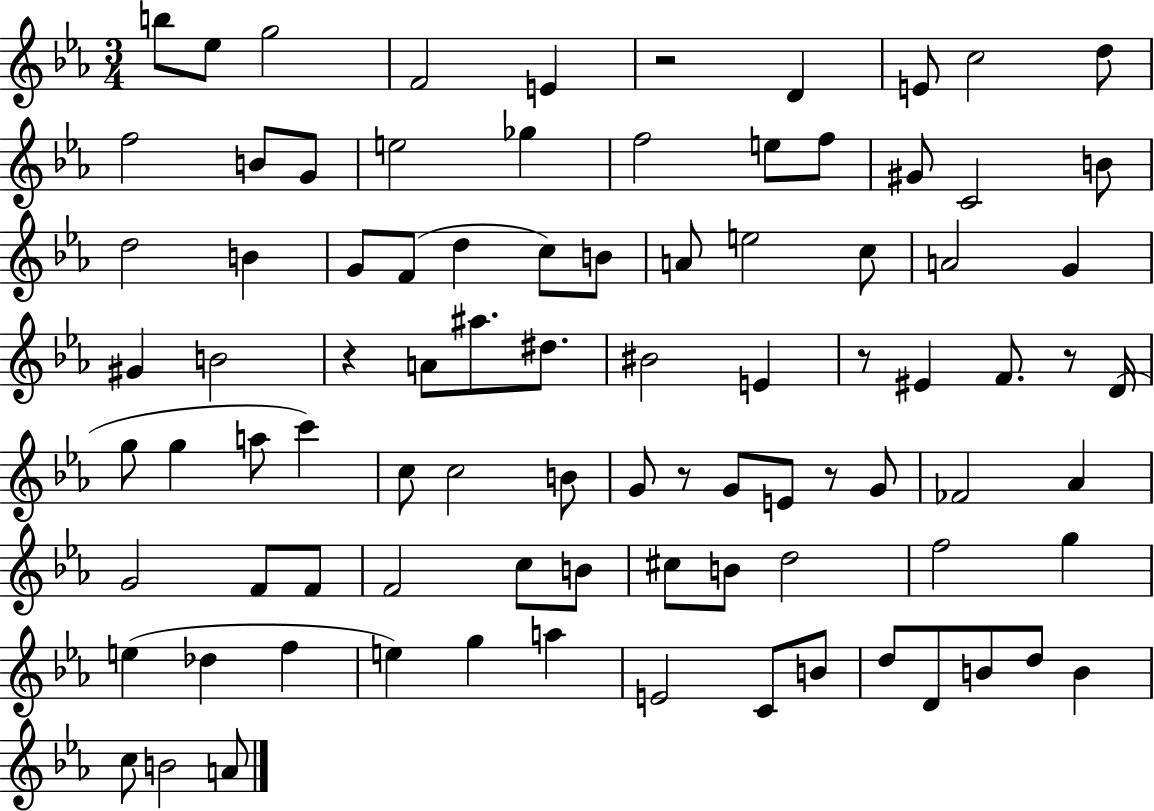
B5/e Eb5/e G5/h F4/h E4/q R/h D4/q E4/e C5/h D5/e F5/h B4/e G4/e E5/h Gb5/q F5/h E5/e F5/e G#4/e C4/h B4/e D5/h B4/q G4/e F4/e D5/q C5/e B4/e A4/e E5/h C5/e A4/h G4/q G#4/q B4/h R/q A4/e A#5/e. D#5/e. B#4/h E4/q R/e E#4/q F4/e. R/e D4/s G5/e G5/q A5/e C6/q C5/e C5/h B4/e G4/e R/e G4/e E4/e R/e G4/e Fb4/h Ab4/q G4/h F4/e F4/e F4/h C5/e B4/e C#5/e B4/e D5/h F5/h G5/q E5/q Db5/q F5/q E5/q G5/q A5/q E4/h C4/e B4/e D5/e D4/e B4/e D5/e B4/q C5/e B4/h A4/e